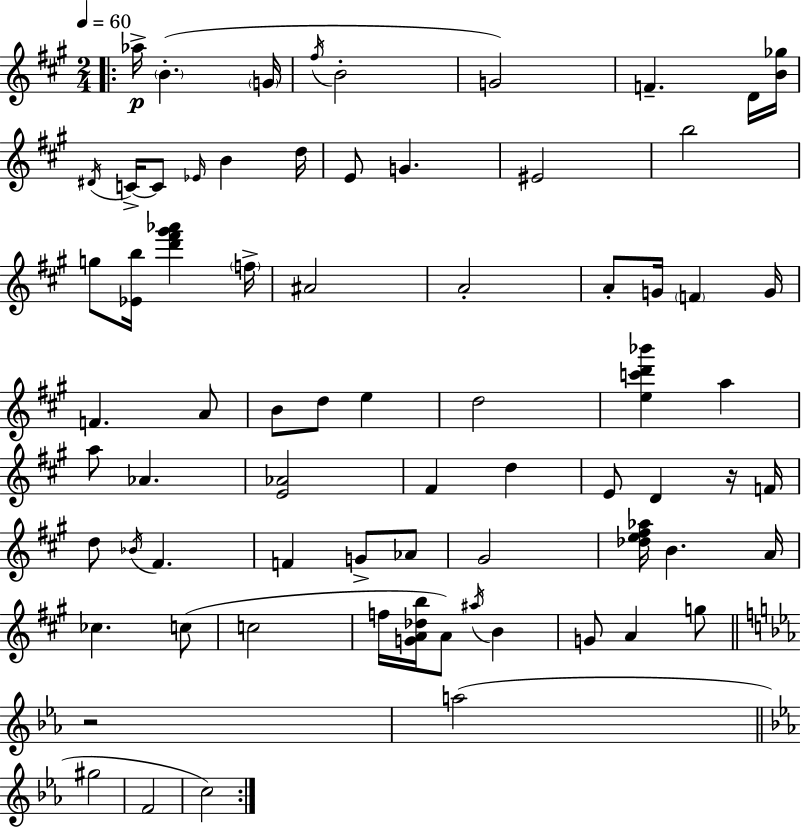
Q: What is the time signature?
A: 2/4